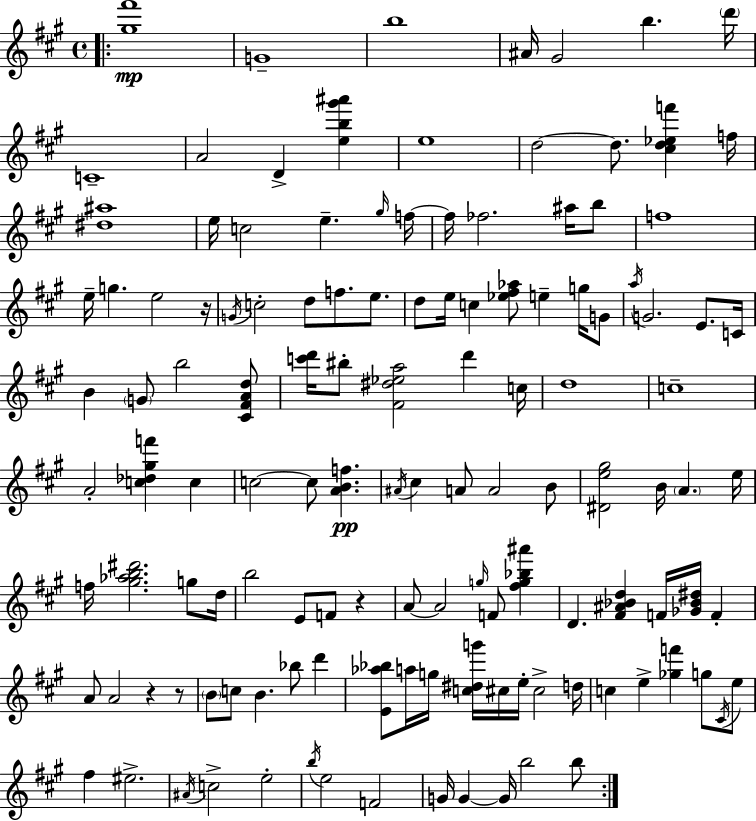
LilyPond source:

{
  \clef treble
  \time 4/4
  \defaultTimeSignature
  \key a \major
  \repeat volta 2 { \bar ".|:" <gis'' fis'''>1\mp | g'1-- | b''1 | ais'16 gis'2 b''4. \parenthesize d'''16 | \break c'1-- | a'2 d'4-> <e'' b'' gis''' ais'''>4 | e''1 | d''2~ d''8. <cis'' d'' ees'' f'''>4 f''16 | \break <dis'' ais''>1 | e''16 c''2 e''4.-- \grace { gis''16 } f''16~ | f''16 fes''2. ais''16 b''8 | f''1 | \break e''16-- g''4. e''2 r16 | \acciaccatura { g'16 } c''2-. d''8 f''8. e''8. | d''8 e''16 c''4 <ees'' fis'' aes''>8 e''4-- g''16 g'8 | \acciaccatura { a''16 } g'2. e'8. c'16 | \break b'4 \parenthesize g'8 b''2 <cis' fis' a' d''>8 | <c''' d'''>16 bis''8-. <fis' dis'' ees'' a''>2 d'''4 c''16 | d''1 | c''1-- | \break a'2-. <c'' des'' gis'' f'''>4 c''4 | c''2~ c''8 <a' b' f''>4.\pp | \acciaccatura { ais'16 } cis''4 a'8 a'2 b'8 | <dis' e'' gis''>2 b'16 \parenthesize a'4. e''16 | \break f''16 <gis'' aes'' b'' dis'''>2. g''8 d''16 | b''2 e'8 f'8 r4 | a'8~ a'2 \grace { g''16 } f'8 <fis'' g'' bes'' ais'''>4 | d'4. <fis' ais' bes' d''>4 f'16 <ges' bes' dis''>16 f'4-. | \break a'8 a'2 r4 r8 | \parenthesize b'8 c''8 b'4. bes''8 d'''4 | <e' aes'' bes''>8 a''16 g''16 <c'' dis'' g'''>16 cis''16 e''16-. cis''2-> d''16 | c''4 e''4-> <ges'' f'''>4 g''8 \acciaccatura { cis'16 } e''8 | \break fis''4 eis''2.-> | \acciaccatura { ais'16 } c''2-> e''2-. | \acciaccatura { b''16 } e''2 f'2 | g'16 g'4~ g'16 b''2 b''8 | \break }
}